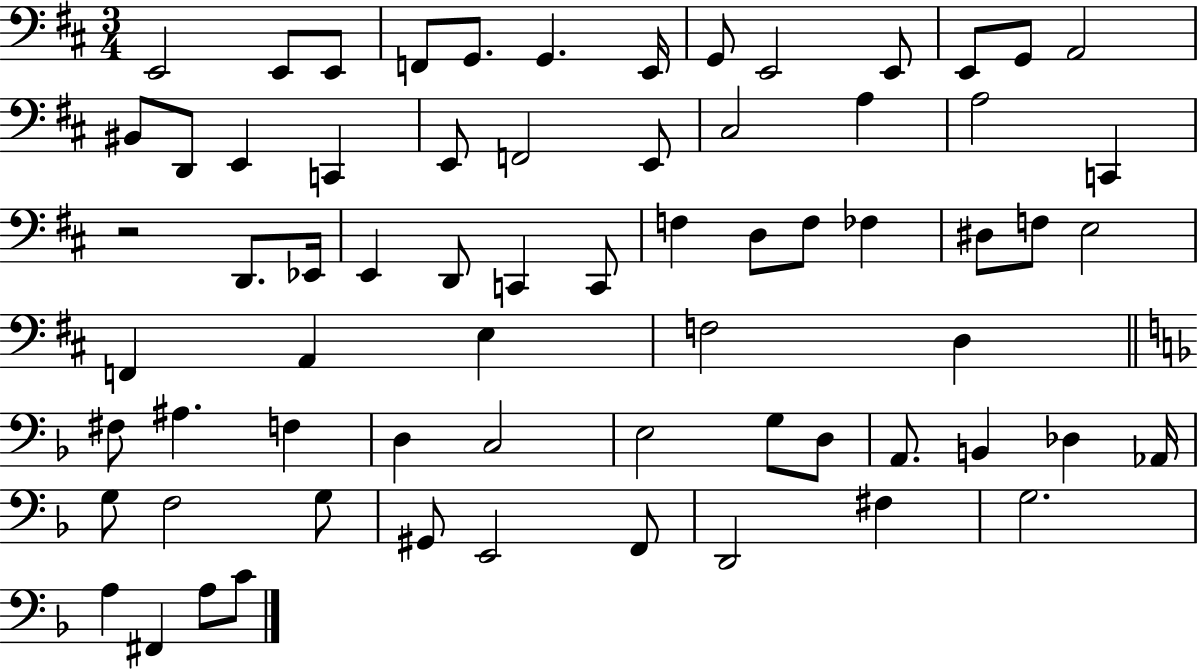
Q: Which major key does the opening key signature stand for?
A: D major